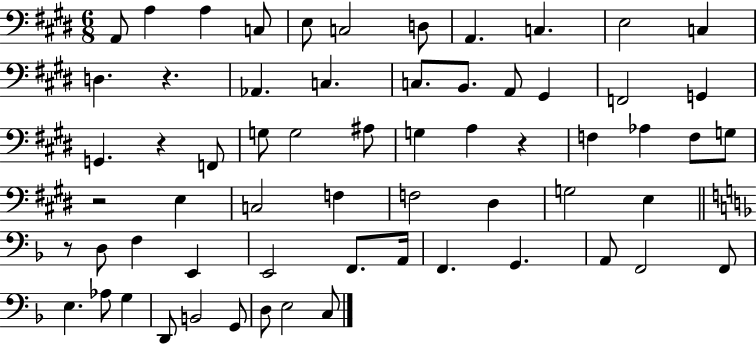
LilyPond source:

{
  \clef bass
  \numericTimeSignature
  \time 6/8
  \key e \major
  a,8 a4 a4 c8 | e8 c2 d8 | a,4. c4. | e2 c4 | \break d4. r4. | aes,4. c4. | c8. b,8. a,8 gis,4 | f,2 g,4 | \break g,4. r4 f,8 | g8 g2 ais8 | g4 a4 r4 | f4 aes4 f8 g8 | \break r2 e4 | c2 f4 | f2 dis4 | g2 e4 | \break \bar "||" \break \key f \major r8 d8 f4 e,4 | e,2 f,8. a,16 | f,4. g,4. | a,8 f,2 f,8 | \break e4. aes8 g4 | d,8 b,2 g,8 | d8 e2 c8 | \bar "|."
}